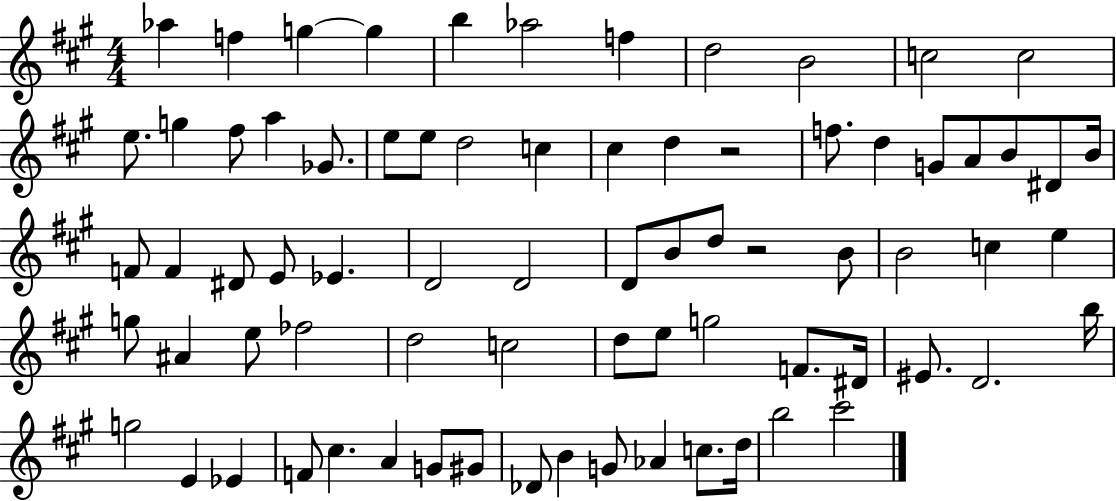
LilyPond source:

{
  \clef treble
  \numericTimeSignature
  \time 4/4
  \key a \major
  aes''4 f''4 g''4~ g''4 | b''4 aes''2 f''4 | d''2 b'2 | c''2 c''2 | \break e''8. g''4 fis''8 a''4 ges'8. | e''8 e''8 d''2 c''4 | cis''4 d''4 r2 | f''8. d''4 g'8 a'8 b'8 dis'8 b'16 | \break f'8 f'4 dis'8 e'8 ees'4. | d'2 d'2 | d'8 b'8 d''8 r2 b'8 | b'2 c''4 e''4 | \break g''8 ais'4 e''8 fes''2 | d''2 c''2 | d''8 e''8 g''2 f'8. dis'16 | eis'8. d'2. b''16 | \break g''2 e'4 ees'4 | f'8 cis''4. a'4 g'8 gis'8 | des'8 b'4 g'8 aes'4 c''8. d''16 | b''2 cis'''2 | \break \bar "|."
}